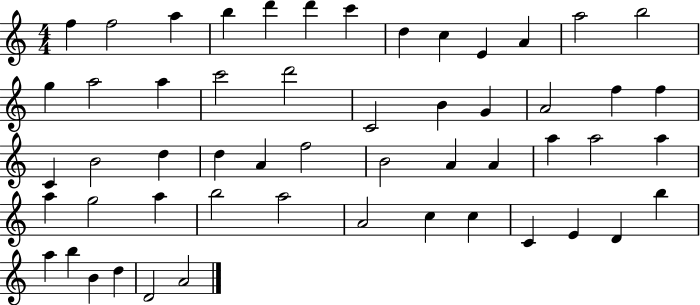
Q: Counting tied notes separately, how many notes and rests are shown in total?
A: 54